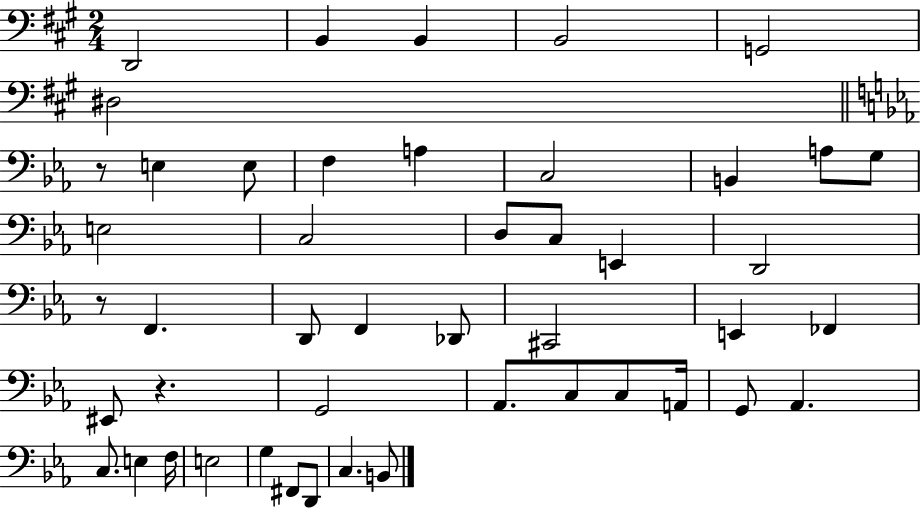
D2/h B2/q B2/q B2/h G2/h D#3/h R/e E3/q E3/e F3/q A3/q C3/h B2/q A3/e G3/e E3/h C3/h D3/e C3/e E2/q D2/h R/e F2/q. D2/e F2/q Db2/e C#2/h E2/q Fb2/q E#2/e R/q. G2/h Ab2/e. C3/e C3/e A2/s G2/e Ab2/q. C3/e. E3/q F3/s E3/h G3/q F#2/e D2/e C3/q. B2/e